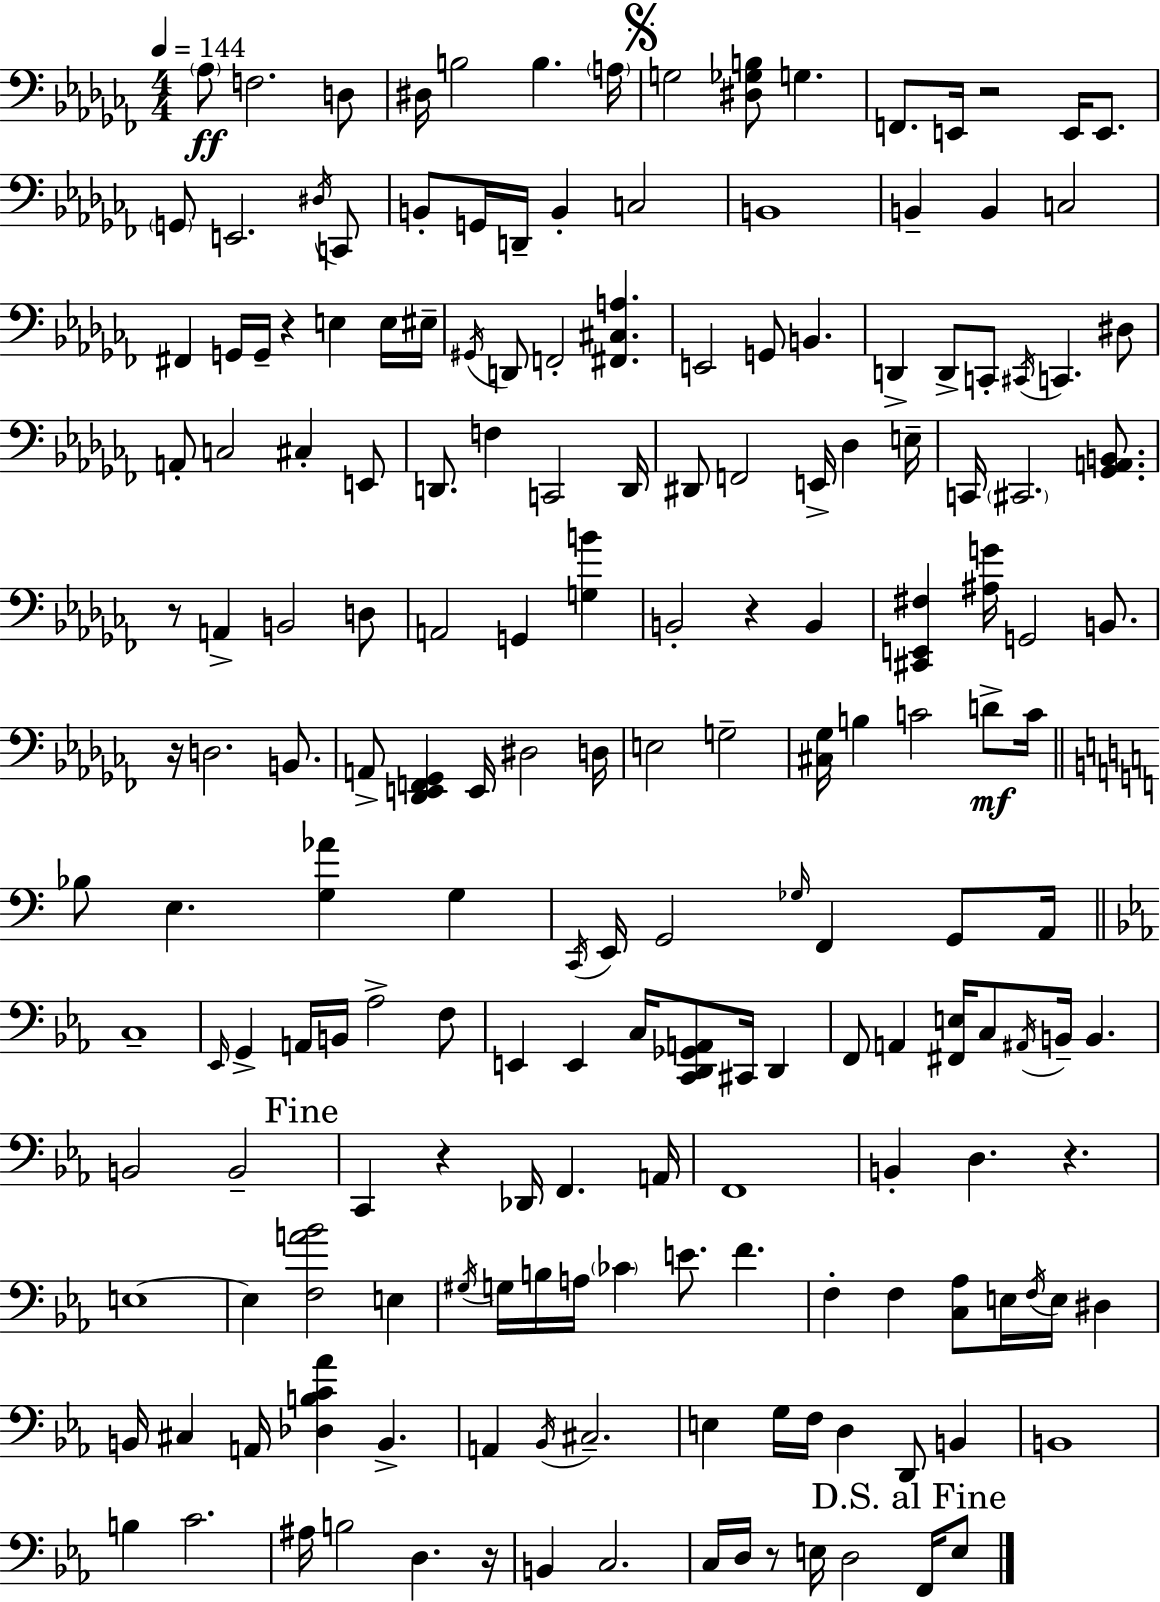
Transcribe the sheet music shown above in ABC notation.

X:1
T:
M:4/4
L:1/8
Q:1/4=144
K:Abm clef=bass
!ff!A, =F,6 =D, | ^D,/2 =B,4 =B,3 =A,/2 !segno!| =G,4 [^D,_G,=B,] =G,3 | =F,,3/2 =E,,/2 z4 =E,,/2 =E,,3/2 |
=G,, =E,,6 {/^D,/2} =C,, | .=B,, =G,,/2 !tenuto!=D,,/2 .=B,,2 =C,4 | =B,,8 | !tenuto!=B,,2 =B,,2 =C,4 |
^F,,2 =G,,/2 !tenuto!=G,,/2 z2 =E,2 =E,/2 !tenuto!^E,/2 | {/^G,,/2} =D,, .=F,,4 [^F,,^C,=A,]3 | =E,,4 =G,, =B,,3 | !accent!=D,,2 !accent!=D,, .=C,, {/^C,,/2} =C,,3 ^D, |
.=A,, =C,4 .^C,2 =E,, | =D,,3/2 =F,2 =C,,4 =D,,/2 | ^D,, =F,,4 !accent!=E,,/2 _D,2 !tenuto!=E,/2 | =C,,/2 ^C,,6 [G,,=A,,=B,,]3/2 |
z !accent!=A,,2 =B,,4 =D, | =A,,4 =G,,2 [=G,=B]2 | .=B,,4 z2 =B,,2 | [^C,,=E,,^F,]2 [^A,=G]/2 =G,,4 =B,,3/2 |
z/2 =D,6 =B,,3/2 | !accent!=A,, [D,,=E,,=F,,G,,]2 =E,,/2 ^D,4 =D,/2 | =E,4 !tenuto!=G,4 | [^C,G,]/2 =B,2 =C4 !mf!!accent!=D =C/2 ||
K:Am clef=bass
_B, E,3 [G,_A]2 G,2 | {/C,,/2} E,,/2 G,,4 {_G,/2} F,,2 =G,, A,,/2 ||
K:Eb clef=bass
!tenuto!C,8 | {E,,/2} !accent!G,,2 =A,,/2 =B,,/2 !accent!_A,4 F, | =E,,2 =E,,2 C,/2 [C,,D,,_G,,=A,,] ^C,,/2 D,,2 | F,, =A,,2 [^F,,=E,]/2 C, {/^A,,/2} !tenuto!=B,,/2 =B,,3 |
=B,,4 !tenuto!=B,,4 "^Fine"| C,,2 z2 _D,,/2 F,,3 =A,,/2 | F,,8 | .=B,,2 D,3 z3 |
=E,8- | =E,2 [F,=AB]4 =E,2 | {/^G,/2} =G,/2 =B,/2 =A,/2 _C2 =E3/2 F3 | .F,2 F,2 [C,A,] =E,/2 {/F,/2} =E,/2 ^D,2 |
=B,,/2 ^C,2 =A,,/2 [_D,=B,=C_A]2 !accent!=B,,3 | =A,,2 {/B,,/2} !tenuto!^C,6 | =E,2 G,/2 F,/2 D,2 D,, =B,,2 | =B,,8 |
=B,2 C6 | ^A,/2 =B,4 D,3 z/2 | =B,,2 C,6 | C,/2 D,/2 z =E,/2 D,4 F,,/2 =E, "^D.S. al Fine"|]